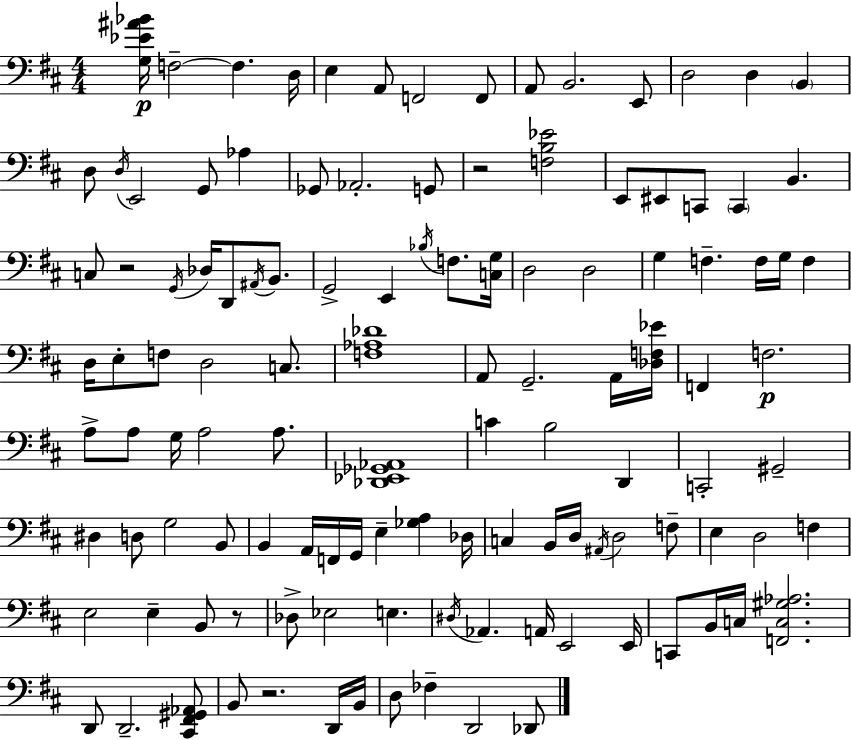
[G3,Eb4,A#4,Bb4]/s F3/h F3/q. D3/s E3/q A2/e F2/h F2/e A2/e B2/h. E2/e D3/h D3/q B2/q D3/e {D3/s} E2/h G2/e Ab3/q Gb2/e Ab2/h. G2/e R/h [F3,B3,Eb4]/h E2/e E#2/e C2/e C2/q B2/q. C3/e R/h {G2/s} Db3/s D2/e {A#2/s} B2/e. G2/h E2/q {Bb3/s} F3/e. [C3,G3]/s D3/h D3/h G3/q F3/q. F3/s G3/s F3/q D3/s E3/e F3/e D3/h C3/e. [F3,Ab3,Db4]/w A2/e G2/h. A2/s [Db3,F3,Eb4]/s F2/q F3/h. A3/e A3/e G3/s A3/h A3/e. [Db2,Eb2,Gb2,Ab2]/w C4/q B3/h D2/q C2/h G#2/h D#3/q D3/e G3/h B2/e B2/q A2/s F2/s G2/s E3/q [Gb3,A3]/q Db3/s C3/q B2/s D3/s {A#2/s} D3/h F3/e E3/q D3/h F3/q E3/h E3/q B2/e R/e Db3/e Eb3/h E3/q. {D#3/s} Ab2/q. A2/s E2/h E2/s C2/e B2/s C3/s [F2,C3,G#3,Ab3]/h. D2/e D2/h. [C#2,F#2,G#2,Ab2]/e B2/e R/h. D2/s B2/s D3/e Fb3/q D2/h Db2/e